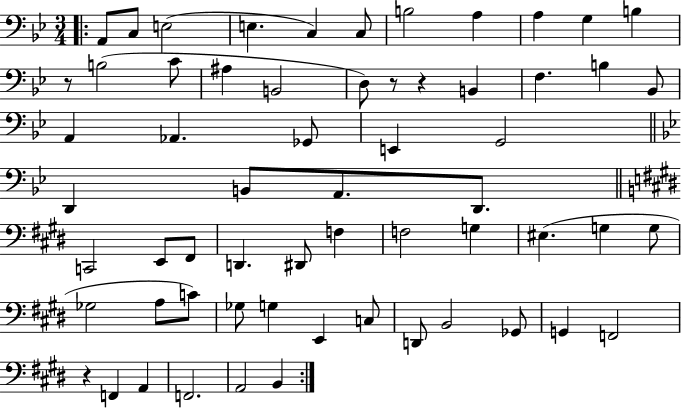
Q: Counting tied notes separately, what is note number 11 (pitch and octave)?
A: B3